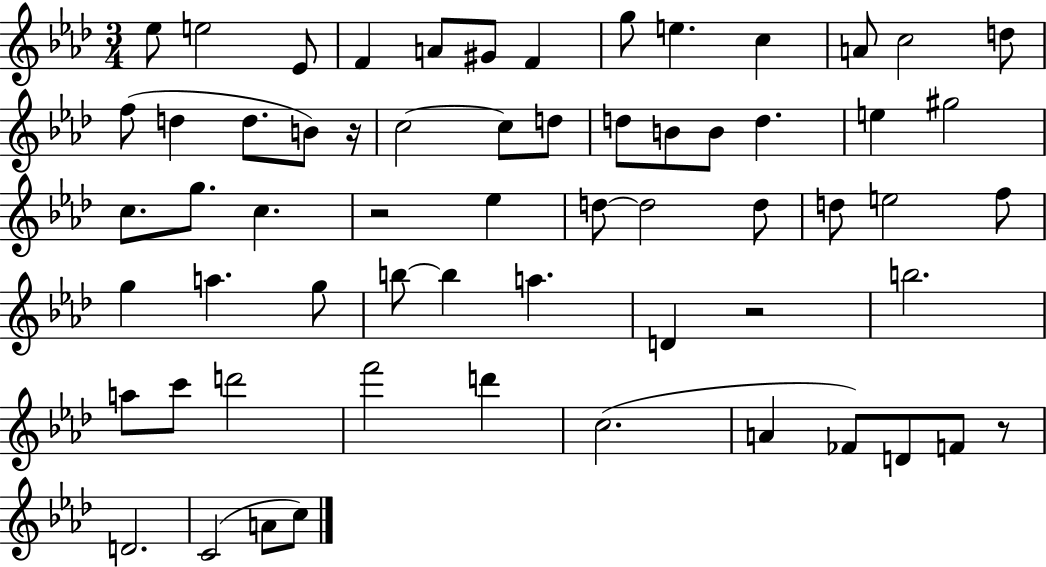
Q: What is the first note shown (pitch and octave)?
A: Eb5